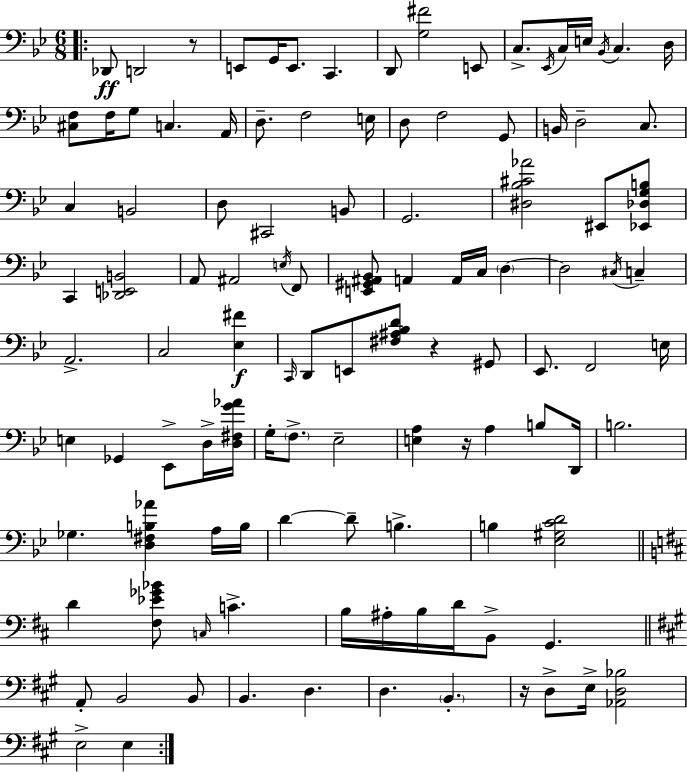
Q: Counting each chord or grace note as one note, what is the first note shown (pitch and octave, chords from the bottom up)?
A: Db2